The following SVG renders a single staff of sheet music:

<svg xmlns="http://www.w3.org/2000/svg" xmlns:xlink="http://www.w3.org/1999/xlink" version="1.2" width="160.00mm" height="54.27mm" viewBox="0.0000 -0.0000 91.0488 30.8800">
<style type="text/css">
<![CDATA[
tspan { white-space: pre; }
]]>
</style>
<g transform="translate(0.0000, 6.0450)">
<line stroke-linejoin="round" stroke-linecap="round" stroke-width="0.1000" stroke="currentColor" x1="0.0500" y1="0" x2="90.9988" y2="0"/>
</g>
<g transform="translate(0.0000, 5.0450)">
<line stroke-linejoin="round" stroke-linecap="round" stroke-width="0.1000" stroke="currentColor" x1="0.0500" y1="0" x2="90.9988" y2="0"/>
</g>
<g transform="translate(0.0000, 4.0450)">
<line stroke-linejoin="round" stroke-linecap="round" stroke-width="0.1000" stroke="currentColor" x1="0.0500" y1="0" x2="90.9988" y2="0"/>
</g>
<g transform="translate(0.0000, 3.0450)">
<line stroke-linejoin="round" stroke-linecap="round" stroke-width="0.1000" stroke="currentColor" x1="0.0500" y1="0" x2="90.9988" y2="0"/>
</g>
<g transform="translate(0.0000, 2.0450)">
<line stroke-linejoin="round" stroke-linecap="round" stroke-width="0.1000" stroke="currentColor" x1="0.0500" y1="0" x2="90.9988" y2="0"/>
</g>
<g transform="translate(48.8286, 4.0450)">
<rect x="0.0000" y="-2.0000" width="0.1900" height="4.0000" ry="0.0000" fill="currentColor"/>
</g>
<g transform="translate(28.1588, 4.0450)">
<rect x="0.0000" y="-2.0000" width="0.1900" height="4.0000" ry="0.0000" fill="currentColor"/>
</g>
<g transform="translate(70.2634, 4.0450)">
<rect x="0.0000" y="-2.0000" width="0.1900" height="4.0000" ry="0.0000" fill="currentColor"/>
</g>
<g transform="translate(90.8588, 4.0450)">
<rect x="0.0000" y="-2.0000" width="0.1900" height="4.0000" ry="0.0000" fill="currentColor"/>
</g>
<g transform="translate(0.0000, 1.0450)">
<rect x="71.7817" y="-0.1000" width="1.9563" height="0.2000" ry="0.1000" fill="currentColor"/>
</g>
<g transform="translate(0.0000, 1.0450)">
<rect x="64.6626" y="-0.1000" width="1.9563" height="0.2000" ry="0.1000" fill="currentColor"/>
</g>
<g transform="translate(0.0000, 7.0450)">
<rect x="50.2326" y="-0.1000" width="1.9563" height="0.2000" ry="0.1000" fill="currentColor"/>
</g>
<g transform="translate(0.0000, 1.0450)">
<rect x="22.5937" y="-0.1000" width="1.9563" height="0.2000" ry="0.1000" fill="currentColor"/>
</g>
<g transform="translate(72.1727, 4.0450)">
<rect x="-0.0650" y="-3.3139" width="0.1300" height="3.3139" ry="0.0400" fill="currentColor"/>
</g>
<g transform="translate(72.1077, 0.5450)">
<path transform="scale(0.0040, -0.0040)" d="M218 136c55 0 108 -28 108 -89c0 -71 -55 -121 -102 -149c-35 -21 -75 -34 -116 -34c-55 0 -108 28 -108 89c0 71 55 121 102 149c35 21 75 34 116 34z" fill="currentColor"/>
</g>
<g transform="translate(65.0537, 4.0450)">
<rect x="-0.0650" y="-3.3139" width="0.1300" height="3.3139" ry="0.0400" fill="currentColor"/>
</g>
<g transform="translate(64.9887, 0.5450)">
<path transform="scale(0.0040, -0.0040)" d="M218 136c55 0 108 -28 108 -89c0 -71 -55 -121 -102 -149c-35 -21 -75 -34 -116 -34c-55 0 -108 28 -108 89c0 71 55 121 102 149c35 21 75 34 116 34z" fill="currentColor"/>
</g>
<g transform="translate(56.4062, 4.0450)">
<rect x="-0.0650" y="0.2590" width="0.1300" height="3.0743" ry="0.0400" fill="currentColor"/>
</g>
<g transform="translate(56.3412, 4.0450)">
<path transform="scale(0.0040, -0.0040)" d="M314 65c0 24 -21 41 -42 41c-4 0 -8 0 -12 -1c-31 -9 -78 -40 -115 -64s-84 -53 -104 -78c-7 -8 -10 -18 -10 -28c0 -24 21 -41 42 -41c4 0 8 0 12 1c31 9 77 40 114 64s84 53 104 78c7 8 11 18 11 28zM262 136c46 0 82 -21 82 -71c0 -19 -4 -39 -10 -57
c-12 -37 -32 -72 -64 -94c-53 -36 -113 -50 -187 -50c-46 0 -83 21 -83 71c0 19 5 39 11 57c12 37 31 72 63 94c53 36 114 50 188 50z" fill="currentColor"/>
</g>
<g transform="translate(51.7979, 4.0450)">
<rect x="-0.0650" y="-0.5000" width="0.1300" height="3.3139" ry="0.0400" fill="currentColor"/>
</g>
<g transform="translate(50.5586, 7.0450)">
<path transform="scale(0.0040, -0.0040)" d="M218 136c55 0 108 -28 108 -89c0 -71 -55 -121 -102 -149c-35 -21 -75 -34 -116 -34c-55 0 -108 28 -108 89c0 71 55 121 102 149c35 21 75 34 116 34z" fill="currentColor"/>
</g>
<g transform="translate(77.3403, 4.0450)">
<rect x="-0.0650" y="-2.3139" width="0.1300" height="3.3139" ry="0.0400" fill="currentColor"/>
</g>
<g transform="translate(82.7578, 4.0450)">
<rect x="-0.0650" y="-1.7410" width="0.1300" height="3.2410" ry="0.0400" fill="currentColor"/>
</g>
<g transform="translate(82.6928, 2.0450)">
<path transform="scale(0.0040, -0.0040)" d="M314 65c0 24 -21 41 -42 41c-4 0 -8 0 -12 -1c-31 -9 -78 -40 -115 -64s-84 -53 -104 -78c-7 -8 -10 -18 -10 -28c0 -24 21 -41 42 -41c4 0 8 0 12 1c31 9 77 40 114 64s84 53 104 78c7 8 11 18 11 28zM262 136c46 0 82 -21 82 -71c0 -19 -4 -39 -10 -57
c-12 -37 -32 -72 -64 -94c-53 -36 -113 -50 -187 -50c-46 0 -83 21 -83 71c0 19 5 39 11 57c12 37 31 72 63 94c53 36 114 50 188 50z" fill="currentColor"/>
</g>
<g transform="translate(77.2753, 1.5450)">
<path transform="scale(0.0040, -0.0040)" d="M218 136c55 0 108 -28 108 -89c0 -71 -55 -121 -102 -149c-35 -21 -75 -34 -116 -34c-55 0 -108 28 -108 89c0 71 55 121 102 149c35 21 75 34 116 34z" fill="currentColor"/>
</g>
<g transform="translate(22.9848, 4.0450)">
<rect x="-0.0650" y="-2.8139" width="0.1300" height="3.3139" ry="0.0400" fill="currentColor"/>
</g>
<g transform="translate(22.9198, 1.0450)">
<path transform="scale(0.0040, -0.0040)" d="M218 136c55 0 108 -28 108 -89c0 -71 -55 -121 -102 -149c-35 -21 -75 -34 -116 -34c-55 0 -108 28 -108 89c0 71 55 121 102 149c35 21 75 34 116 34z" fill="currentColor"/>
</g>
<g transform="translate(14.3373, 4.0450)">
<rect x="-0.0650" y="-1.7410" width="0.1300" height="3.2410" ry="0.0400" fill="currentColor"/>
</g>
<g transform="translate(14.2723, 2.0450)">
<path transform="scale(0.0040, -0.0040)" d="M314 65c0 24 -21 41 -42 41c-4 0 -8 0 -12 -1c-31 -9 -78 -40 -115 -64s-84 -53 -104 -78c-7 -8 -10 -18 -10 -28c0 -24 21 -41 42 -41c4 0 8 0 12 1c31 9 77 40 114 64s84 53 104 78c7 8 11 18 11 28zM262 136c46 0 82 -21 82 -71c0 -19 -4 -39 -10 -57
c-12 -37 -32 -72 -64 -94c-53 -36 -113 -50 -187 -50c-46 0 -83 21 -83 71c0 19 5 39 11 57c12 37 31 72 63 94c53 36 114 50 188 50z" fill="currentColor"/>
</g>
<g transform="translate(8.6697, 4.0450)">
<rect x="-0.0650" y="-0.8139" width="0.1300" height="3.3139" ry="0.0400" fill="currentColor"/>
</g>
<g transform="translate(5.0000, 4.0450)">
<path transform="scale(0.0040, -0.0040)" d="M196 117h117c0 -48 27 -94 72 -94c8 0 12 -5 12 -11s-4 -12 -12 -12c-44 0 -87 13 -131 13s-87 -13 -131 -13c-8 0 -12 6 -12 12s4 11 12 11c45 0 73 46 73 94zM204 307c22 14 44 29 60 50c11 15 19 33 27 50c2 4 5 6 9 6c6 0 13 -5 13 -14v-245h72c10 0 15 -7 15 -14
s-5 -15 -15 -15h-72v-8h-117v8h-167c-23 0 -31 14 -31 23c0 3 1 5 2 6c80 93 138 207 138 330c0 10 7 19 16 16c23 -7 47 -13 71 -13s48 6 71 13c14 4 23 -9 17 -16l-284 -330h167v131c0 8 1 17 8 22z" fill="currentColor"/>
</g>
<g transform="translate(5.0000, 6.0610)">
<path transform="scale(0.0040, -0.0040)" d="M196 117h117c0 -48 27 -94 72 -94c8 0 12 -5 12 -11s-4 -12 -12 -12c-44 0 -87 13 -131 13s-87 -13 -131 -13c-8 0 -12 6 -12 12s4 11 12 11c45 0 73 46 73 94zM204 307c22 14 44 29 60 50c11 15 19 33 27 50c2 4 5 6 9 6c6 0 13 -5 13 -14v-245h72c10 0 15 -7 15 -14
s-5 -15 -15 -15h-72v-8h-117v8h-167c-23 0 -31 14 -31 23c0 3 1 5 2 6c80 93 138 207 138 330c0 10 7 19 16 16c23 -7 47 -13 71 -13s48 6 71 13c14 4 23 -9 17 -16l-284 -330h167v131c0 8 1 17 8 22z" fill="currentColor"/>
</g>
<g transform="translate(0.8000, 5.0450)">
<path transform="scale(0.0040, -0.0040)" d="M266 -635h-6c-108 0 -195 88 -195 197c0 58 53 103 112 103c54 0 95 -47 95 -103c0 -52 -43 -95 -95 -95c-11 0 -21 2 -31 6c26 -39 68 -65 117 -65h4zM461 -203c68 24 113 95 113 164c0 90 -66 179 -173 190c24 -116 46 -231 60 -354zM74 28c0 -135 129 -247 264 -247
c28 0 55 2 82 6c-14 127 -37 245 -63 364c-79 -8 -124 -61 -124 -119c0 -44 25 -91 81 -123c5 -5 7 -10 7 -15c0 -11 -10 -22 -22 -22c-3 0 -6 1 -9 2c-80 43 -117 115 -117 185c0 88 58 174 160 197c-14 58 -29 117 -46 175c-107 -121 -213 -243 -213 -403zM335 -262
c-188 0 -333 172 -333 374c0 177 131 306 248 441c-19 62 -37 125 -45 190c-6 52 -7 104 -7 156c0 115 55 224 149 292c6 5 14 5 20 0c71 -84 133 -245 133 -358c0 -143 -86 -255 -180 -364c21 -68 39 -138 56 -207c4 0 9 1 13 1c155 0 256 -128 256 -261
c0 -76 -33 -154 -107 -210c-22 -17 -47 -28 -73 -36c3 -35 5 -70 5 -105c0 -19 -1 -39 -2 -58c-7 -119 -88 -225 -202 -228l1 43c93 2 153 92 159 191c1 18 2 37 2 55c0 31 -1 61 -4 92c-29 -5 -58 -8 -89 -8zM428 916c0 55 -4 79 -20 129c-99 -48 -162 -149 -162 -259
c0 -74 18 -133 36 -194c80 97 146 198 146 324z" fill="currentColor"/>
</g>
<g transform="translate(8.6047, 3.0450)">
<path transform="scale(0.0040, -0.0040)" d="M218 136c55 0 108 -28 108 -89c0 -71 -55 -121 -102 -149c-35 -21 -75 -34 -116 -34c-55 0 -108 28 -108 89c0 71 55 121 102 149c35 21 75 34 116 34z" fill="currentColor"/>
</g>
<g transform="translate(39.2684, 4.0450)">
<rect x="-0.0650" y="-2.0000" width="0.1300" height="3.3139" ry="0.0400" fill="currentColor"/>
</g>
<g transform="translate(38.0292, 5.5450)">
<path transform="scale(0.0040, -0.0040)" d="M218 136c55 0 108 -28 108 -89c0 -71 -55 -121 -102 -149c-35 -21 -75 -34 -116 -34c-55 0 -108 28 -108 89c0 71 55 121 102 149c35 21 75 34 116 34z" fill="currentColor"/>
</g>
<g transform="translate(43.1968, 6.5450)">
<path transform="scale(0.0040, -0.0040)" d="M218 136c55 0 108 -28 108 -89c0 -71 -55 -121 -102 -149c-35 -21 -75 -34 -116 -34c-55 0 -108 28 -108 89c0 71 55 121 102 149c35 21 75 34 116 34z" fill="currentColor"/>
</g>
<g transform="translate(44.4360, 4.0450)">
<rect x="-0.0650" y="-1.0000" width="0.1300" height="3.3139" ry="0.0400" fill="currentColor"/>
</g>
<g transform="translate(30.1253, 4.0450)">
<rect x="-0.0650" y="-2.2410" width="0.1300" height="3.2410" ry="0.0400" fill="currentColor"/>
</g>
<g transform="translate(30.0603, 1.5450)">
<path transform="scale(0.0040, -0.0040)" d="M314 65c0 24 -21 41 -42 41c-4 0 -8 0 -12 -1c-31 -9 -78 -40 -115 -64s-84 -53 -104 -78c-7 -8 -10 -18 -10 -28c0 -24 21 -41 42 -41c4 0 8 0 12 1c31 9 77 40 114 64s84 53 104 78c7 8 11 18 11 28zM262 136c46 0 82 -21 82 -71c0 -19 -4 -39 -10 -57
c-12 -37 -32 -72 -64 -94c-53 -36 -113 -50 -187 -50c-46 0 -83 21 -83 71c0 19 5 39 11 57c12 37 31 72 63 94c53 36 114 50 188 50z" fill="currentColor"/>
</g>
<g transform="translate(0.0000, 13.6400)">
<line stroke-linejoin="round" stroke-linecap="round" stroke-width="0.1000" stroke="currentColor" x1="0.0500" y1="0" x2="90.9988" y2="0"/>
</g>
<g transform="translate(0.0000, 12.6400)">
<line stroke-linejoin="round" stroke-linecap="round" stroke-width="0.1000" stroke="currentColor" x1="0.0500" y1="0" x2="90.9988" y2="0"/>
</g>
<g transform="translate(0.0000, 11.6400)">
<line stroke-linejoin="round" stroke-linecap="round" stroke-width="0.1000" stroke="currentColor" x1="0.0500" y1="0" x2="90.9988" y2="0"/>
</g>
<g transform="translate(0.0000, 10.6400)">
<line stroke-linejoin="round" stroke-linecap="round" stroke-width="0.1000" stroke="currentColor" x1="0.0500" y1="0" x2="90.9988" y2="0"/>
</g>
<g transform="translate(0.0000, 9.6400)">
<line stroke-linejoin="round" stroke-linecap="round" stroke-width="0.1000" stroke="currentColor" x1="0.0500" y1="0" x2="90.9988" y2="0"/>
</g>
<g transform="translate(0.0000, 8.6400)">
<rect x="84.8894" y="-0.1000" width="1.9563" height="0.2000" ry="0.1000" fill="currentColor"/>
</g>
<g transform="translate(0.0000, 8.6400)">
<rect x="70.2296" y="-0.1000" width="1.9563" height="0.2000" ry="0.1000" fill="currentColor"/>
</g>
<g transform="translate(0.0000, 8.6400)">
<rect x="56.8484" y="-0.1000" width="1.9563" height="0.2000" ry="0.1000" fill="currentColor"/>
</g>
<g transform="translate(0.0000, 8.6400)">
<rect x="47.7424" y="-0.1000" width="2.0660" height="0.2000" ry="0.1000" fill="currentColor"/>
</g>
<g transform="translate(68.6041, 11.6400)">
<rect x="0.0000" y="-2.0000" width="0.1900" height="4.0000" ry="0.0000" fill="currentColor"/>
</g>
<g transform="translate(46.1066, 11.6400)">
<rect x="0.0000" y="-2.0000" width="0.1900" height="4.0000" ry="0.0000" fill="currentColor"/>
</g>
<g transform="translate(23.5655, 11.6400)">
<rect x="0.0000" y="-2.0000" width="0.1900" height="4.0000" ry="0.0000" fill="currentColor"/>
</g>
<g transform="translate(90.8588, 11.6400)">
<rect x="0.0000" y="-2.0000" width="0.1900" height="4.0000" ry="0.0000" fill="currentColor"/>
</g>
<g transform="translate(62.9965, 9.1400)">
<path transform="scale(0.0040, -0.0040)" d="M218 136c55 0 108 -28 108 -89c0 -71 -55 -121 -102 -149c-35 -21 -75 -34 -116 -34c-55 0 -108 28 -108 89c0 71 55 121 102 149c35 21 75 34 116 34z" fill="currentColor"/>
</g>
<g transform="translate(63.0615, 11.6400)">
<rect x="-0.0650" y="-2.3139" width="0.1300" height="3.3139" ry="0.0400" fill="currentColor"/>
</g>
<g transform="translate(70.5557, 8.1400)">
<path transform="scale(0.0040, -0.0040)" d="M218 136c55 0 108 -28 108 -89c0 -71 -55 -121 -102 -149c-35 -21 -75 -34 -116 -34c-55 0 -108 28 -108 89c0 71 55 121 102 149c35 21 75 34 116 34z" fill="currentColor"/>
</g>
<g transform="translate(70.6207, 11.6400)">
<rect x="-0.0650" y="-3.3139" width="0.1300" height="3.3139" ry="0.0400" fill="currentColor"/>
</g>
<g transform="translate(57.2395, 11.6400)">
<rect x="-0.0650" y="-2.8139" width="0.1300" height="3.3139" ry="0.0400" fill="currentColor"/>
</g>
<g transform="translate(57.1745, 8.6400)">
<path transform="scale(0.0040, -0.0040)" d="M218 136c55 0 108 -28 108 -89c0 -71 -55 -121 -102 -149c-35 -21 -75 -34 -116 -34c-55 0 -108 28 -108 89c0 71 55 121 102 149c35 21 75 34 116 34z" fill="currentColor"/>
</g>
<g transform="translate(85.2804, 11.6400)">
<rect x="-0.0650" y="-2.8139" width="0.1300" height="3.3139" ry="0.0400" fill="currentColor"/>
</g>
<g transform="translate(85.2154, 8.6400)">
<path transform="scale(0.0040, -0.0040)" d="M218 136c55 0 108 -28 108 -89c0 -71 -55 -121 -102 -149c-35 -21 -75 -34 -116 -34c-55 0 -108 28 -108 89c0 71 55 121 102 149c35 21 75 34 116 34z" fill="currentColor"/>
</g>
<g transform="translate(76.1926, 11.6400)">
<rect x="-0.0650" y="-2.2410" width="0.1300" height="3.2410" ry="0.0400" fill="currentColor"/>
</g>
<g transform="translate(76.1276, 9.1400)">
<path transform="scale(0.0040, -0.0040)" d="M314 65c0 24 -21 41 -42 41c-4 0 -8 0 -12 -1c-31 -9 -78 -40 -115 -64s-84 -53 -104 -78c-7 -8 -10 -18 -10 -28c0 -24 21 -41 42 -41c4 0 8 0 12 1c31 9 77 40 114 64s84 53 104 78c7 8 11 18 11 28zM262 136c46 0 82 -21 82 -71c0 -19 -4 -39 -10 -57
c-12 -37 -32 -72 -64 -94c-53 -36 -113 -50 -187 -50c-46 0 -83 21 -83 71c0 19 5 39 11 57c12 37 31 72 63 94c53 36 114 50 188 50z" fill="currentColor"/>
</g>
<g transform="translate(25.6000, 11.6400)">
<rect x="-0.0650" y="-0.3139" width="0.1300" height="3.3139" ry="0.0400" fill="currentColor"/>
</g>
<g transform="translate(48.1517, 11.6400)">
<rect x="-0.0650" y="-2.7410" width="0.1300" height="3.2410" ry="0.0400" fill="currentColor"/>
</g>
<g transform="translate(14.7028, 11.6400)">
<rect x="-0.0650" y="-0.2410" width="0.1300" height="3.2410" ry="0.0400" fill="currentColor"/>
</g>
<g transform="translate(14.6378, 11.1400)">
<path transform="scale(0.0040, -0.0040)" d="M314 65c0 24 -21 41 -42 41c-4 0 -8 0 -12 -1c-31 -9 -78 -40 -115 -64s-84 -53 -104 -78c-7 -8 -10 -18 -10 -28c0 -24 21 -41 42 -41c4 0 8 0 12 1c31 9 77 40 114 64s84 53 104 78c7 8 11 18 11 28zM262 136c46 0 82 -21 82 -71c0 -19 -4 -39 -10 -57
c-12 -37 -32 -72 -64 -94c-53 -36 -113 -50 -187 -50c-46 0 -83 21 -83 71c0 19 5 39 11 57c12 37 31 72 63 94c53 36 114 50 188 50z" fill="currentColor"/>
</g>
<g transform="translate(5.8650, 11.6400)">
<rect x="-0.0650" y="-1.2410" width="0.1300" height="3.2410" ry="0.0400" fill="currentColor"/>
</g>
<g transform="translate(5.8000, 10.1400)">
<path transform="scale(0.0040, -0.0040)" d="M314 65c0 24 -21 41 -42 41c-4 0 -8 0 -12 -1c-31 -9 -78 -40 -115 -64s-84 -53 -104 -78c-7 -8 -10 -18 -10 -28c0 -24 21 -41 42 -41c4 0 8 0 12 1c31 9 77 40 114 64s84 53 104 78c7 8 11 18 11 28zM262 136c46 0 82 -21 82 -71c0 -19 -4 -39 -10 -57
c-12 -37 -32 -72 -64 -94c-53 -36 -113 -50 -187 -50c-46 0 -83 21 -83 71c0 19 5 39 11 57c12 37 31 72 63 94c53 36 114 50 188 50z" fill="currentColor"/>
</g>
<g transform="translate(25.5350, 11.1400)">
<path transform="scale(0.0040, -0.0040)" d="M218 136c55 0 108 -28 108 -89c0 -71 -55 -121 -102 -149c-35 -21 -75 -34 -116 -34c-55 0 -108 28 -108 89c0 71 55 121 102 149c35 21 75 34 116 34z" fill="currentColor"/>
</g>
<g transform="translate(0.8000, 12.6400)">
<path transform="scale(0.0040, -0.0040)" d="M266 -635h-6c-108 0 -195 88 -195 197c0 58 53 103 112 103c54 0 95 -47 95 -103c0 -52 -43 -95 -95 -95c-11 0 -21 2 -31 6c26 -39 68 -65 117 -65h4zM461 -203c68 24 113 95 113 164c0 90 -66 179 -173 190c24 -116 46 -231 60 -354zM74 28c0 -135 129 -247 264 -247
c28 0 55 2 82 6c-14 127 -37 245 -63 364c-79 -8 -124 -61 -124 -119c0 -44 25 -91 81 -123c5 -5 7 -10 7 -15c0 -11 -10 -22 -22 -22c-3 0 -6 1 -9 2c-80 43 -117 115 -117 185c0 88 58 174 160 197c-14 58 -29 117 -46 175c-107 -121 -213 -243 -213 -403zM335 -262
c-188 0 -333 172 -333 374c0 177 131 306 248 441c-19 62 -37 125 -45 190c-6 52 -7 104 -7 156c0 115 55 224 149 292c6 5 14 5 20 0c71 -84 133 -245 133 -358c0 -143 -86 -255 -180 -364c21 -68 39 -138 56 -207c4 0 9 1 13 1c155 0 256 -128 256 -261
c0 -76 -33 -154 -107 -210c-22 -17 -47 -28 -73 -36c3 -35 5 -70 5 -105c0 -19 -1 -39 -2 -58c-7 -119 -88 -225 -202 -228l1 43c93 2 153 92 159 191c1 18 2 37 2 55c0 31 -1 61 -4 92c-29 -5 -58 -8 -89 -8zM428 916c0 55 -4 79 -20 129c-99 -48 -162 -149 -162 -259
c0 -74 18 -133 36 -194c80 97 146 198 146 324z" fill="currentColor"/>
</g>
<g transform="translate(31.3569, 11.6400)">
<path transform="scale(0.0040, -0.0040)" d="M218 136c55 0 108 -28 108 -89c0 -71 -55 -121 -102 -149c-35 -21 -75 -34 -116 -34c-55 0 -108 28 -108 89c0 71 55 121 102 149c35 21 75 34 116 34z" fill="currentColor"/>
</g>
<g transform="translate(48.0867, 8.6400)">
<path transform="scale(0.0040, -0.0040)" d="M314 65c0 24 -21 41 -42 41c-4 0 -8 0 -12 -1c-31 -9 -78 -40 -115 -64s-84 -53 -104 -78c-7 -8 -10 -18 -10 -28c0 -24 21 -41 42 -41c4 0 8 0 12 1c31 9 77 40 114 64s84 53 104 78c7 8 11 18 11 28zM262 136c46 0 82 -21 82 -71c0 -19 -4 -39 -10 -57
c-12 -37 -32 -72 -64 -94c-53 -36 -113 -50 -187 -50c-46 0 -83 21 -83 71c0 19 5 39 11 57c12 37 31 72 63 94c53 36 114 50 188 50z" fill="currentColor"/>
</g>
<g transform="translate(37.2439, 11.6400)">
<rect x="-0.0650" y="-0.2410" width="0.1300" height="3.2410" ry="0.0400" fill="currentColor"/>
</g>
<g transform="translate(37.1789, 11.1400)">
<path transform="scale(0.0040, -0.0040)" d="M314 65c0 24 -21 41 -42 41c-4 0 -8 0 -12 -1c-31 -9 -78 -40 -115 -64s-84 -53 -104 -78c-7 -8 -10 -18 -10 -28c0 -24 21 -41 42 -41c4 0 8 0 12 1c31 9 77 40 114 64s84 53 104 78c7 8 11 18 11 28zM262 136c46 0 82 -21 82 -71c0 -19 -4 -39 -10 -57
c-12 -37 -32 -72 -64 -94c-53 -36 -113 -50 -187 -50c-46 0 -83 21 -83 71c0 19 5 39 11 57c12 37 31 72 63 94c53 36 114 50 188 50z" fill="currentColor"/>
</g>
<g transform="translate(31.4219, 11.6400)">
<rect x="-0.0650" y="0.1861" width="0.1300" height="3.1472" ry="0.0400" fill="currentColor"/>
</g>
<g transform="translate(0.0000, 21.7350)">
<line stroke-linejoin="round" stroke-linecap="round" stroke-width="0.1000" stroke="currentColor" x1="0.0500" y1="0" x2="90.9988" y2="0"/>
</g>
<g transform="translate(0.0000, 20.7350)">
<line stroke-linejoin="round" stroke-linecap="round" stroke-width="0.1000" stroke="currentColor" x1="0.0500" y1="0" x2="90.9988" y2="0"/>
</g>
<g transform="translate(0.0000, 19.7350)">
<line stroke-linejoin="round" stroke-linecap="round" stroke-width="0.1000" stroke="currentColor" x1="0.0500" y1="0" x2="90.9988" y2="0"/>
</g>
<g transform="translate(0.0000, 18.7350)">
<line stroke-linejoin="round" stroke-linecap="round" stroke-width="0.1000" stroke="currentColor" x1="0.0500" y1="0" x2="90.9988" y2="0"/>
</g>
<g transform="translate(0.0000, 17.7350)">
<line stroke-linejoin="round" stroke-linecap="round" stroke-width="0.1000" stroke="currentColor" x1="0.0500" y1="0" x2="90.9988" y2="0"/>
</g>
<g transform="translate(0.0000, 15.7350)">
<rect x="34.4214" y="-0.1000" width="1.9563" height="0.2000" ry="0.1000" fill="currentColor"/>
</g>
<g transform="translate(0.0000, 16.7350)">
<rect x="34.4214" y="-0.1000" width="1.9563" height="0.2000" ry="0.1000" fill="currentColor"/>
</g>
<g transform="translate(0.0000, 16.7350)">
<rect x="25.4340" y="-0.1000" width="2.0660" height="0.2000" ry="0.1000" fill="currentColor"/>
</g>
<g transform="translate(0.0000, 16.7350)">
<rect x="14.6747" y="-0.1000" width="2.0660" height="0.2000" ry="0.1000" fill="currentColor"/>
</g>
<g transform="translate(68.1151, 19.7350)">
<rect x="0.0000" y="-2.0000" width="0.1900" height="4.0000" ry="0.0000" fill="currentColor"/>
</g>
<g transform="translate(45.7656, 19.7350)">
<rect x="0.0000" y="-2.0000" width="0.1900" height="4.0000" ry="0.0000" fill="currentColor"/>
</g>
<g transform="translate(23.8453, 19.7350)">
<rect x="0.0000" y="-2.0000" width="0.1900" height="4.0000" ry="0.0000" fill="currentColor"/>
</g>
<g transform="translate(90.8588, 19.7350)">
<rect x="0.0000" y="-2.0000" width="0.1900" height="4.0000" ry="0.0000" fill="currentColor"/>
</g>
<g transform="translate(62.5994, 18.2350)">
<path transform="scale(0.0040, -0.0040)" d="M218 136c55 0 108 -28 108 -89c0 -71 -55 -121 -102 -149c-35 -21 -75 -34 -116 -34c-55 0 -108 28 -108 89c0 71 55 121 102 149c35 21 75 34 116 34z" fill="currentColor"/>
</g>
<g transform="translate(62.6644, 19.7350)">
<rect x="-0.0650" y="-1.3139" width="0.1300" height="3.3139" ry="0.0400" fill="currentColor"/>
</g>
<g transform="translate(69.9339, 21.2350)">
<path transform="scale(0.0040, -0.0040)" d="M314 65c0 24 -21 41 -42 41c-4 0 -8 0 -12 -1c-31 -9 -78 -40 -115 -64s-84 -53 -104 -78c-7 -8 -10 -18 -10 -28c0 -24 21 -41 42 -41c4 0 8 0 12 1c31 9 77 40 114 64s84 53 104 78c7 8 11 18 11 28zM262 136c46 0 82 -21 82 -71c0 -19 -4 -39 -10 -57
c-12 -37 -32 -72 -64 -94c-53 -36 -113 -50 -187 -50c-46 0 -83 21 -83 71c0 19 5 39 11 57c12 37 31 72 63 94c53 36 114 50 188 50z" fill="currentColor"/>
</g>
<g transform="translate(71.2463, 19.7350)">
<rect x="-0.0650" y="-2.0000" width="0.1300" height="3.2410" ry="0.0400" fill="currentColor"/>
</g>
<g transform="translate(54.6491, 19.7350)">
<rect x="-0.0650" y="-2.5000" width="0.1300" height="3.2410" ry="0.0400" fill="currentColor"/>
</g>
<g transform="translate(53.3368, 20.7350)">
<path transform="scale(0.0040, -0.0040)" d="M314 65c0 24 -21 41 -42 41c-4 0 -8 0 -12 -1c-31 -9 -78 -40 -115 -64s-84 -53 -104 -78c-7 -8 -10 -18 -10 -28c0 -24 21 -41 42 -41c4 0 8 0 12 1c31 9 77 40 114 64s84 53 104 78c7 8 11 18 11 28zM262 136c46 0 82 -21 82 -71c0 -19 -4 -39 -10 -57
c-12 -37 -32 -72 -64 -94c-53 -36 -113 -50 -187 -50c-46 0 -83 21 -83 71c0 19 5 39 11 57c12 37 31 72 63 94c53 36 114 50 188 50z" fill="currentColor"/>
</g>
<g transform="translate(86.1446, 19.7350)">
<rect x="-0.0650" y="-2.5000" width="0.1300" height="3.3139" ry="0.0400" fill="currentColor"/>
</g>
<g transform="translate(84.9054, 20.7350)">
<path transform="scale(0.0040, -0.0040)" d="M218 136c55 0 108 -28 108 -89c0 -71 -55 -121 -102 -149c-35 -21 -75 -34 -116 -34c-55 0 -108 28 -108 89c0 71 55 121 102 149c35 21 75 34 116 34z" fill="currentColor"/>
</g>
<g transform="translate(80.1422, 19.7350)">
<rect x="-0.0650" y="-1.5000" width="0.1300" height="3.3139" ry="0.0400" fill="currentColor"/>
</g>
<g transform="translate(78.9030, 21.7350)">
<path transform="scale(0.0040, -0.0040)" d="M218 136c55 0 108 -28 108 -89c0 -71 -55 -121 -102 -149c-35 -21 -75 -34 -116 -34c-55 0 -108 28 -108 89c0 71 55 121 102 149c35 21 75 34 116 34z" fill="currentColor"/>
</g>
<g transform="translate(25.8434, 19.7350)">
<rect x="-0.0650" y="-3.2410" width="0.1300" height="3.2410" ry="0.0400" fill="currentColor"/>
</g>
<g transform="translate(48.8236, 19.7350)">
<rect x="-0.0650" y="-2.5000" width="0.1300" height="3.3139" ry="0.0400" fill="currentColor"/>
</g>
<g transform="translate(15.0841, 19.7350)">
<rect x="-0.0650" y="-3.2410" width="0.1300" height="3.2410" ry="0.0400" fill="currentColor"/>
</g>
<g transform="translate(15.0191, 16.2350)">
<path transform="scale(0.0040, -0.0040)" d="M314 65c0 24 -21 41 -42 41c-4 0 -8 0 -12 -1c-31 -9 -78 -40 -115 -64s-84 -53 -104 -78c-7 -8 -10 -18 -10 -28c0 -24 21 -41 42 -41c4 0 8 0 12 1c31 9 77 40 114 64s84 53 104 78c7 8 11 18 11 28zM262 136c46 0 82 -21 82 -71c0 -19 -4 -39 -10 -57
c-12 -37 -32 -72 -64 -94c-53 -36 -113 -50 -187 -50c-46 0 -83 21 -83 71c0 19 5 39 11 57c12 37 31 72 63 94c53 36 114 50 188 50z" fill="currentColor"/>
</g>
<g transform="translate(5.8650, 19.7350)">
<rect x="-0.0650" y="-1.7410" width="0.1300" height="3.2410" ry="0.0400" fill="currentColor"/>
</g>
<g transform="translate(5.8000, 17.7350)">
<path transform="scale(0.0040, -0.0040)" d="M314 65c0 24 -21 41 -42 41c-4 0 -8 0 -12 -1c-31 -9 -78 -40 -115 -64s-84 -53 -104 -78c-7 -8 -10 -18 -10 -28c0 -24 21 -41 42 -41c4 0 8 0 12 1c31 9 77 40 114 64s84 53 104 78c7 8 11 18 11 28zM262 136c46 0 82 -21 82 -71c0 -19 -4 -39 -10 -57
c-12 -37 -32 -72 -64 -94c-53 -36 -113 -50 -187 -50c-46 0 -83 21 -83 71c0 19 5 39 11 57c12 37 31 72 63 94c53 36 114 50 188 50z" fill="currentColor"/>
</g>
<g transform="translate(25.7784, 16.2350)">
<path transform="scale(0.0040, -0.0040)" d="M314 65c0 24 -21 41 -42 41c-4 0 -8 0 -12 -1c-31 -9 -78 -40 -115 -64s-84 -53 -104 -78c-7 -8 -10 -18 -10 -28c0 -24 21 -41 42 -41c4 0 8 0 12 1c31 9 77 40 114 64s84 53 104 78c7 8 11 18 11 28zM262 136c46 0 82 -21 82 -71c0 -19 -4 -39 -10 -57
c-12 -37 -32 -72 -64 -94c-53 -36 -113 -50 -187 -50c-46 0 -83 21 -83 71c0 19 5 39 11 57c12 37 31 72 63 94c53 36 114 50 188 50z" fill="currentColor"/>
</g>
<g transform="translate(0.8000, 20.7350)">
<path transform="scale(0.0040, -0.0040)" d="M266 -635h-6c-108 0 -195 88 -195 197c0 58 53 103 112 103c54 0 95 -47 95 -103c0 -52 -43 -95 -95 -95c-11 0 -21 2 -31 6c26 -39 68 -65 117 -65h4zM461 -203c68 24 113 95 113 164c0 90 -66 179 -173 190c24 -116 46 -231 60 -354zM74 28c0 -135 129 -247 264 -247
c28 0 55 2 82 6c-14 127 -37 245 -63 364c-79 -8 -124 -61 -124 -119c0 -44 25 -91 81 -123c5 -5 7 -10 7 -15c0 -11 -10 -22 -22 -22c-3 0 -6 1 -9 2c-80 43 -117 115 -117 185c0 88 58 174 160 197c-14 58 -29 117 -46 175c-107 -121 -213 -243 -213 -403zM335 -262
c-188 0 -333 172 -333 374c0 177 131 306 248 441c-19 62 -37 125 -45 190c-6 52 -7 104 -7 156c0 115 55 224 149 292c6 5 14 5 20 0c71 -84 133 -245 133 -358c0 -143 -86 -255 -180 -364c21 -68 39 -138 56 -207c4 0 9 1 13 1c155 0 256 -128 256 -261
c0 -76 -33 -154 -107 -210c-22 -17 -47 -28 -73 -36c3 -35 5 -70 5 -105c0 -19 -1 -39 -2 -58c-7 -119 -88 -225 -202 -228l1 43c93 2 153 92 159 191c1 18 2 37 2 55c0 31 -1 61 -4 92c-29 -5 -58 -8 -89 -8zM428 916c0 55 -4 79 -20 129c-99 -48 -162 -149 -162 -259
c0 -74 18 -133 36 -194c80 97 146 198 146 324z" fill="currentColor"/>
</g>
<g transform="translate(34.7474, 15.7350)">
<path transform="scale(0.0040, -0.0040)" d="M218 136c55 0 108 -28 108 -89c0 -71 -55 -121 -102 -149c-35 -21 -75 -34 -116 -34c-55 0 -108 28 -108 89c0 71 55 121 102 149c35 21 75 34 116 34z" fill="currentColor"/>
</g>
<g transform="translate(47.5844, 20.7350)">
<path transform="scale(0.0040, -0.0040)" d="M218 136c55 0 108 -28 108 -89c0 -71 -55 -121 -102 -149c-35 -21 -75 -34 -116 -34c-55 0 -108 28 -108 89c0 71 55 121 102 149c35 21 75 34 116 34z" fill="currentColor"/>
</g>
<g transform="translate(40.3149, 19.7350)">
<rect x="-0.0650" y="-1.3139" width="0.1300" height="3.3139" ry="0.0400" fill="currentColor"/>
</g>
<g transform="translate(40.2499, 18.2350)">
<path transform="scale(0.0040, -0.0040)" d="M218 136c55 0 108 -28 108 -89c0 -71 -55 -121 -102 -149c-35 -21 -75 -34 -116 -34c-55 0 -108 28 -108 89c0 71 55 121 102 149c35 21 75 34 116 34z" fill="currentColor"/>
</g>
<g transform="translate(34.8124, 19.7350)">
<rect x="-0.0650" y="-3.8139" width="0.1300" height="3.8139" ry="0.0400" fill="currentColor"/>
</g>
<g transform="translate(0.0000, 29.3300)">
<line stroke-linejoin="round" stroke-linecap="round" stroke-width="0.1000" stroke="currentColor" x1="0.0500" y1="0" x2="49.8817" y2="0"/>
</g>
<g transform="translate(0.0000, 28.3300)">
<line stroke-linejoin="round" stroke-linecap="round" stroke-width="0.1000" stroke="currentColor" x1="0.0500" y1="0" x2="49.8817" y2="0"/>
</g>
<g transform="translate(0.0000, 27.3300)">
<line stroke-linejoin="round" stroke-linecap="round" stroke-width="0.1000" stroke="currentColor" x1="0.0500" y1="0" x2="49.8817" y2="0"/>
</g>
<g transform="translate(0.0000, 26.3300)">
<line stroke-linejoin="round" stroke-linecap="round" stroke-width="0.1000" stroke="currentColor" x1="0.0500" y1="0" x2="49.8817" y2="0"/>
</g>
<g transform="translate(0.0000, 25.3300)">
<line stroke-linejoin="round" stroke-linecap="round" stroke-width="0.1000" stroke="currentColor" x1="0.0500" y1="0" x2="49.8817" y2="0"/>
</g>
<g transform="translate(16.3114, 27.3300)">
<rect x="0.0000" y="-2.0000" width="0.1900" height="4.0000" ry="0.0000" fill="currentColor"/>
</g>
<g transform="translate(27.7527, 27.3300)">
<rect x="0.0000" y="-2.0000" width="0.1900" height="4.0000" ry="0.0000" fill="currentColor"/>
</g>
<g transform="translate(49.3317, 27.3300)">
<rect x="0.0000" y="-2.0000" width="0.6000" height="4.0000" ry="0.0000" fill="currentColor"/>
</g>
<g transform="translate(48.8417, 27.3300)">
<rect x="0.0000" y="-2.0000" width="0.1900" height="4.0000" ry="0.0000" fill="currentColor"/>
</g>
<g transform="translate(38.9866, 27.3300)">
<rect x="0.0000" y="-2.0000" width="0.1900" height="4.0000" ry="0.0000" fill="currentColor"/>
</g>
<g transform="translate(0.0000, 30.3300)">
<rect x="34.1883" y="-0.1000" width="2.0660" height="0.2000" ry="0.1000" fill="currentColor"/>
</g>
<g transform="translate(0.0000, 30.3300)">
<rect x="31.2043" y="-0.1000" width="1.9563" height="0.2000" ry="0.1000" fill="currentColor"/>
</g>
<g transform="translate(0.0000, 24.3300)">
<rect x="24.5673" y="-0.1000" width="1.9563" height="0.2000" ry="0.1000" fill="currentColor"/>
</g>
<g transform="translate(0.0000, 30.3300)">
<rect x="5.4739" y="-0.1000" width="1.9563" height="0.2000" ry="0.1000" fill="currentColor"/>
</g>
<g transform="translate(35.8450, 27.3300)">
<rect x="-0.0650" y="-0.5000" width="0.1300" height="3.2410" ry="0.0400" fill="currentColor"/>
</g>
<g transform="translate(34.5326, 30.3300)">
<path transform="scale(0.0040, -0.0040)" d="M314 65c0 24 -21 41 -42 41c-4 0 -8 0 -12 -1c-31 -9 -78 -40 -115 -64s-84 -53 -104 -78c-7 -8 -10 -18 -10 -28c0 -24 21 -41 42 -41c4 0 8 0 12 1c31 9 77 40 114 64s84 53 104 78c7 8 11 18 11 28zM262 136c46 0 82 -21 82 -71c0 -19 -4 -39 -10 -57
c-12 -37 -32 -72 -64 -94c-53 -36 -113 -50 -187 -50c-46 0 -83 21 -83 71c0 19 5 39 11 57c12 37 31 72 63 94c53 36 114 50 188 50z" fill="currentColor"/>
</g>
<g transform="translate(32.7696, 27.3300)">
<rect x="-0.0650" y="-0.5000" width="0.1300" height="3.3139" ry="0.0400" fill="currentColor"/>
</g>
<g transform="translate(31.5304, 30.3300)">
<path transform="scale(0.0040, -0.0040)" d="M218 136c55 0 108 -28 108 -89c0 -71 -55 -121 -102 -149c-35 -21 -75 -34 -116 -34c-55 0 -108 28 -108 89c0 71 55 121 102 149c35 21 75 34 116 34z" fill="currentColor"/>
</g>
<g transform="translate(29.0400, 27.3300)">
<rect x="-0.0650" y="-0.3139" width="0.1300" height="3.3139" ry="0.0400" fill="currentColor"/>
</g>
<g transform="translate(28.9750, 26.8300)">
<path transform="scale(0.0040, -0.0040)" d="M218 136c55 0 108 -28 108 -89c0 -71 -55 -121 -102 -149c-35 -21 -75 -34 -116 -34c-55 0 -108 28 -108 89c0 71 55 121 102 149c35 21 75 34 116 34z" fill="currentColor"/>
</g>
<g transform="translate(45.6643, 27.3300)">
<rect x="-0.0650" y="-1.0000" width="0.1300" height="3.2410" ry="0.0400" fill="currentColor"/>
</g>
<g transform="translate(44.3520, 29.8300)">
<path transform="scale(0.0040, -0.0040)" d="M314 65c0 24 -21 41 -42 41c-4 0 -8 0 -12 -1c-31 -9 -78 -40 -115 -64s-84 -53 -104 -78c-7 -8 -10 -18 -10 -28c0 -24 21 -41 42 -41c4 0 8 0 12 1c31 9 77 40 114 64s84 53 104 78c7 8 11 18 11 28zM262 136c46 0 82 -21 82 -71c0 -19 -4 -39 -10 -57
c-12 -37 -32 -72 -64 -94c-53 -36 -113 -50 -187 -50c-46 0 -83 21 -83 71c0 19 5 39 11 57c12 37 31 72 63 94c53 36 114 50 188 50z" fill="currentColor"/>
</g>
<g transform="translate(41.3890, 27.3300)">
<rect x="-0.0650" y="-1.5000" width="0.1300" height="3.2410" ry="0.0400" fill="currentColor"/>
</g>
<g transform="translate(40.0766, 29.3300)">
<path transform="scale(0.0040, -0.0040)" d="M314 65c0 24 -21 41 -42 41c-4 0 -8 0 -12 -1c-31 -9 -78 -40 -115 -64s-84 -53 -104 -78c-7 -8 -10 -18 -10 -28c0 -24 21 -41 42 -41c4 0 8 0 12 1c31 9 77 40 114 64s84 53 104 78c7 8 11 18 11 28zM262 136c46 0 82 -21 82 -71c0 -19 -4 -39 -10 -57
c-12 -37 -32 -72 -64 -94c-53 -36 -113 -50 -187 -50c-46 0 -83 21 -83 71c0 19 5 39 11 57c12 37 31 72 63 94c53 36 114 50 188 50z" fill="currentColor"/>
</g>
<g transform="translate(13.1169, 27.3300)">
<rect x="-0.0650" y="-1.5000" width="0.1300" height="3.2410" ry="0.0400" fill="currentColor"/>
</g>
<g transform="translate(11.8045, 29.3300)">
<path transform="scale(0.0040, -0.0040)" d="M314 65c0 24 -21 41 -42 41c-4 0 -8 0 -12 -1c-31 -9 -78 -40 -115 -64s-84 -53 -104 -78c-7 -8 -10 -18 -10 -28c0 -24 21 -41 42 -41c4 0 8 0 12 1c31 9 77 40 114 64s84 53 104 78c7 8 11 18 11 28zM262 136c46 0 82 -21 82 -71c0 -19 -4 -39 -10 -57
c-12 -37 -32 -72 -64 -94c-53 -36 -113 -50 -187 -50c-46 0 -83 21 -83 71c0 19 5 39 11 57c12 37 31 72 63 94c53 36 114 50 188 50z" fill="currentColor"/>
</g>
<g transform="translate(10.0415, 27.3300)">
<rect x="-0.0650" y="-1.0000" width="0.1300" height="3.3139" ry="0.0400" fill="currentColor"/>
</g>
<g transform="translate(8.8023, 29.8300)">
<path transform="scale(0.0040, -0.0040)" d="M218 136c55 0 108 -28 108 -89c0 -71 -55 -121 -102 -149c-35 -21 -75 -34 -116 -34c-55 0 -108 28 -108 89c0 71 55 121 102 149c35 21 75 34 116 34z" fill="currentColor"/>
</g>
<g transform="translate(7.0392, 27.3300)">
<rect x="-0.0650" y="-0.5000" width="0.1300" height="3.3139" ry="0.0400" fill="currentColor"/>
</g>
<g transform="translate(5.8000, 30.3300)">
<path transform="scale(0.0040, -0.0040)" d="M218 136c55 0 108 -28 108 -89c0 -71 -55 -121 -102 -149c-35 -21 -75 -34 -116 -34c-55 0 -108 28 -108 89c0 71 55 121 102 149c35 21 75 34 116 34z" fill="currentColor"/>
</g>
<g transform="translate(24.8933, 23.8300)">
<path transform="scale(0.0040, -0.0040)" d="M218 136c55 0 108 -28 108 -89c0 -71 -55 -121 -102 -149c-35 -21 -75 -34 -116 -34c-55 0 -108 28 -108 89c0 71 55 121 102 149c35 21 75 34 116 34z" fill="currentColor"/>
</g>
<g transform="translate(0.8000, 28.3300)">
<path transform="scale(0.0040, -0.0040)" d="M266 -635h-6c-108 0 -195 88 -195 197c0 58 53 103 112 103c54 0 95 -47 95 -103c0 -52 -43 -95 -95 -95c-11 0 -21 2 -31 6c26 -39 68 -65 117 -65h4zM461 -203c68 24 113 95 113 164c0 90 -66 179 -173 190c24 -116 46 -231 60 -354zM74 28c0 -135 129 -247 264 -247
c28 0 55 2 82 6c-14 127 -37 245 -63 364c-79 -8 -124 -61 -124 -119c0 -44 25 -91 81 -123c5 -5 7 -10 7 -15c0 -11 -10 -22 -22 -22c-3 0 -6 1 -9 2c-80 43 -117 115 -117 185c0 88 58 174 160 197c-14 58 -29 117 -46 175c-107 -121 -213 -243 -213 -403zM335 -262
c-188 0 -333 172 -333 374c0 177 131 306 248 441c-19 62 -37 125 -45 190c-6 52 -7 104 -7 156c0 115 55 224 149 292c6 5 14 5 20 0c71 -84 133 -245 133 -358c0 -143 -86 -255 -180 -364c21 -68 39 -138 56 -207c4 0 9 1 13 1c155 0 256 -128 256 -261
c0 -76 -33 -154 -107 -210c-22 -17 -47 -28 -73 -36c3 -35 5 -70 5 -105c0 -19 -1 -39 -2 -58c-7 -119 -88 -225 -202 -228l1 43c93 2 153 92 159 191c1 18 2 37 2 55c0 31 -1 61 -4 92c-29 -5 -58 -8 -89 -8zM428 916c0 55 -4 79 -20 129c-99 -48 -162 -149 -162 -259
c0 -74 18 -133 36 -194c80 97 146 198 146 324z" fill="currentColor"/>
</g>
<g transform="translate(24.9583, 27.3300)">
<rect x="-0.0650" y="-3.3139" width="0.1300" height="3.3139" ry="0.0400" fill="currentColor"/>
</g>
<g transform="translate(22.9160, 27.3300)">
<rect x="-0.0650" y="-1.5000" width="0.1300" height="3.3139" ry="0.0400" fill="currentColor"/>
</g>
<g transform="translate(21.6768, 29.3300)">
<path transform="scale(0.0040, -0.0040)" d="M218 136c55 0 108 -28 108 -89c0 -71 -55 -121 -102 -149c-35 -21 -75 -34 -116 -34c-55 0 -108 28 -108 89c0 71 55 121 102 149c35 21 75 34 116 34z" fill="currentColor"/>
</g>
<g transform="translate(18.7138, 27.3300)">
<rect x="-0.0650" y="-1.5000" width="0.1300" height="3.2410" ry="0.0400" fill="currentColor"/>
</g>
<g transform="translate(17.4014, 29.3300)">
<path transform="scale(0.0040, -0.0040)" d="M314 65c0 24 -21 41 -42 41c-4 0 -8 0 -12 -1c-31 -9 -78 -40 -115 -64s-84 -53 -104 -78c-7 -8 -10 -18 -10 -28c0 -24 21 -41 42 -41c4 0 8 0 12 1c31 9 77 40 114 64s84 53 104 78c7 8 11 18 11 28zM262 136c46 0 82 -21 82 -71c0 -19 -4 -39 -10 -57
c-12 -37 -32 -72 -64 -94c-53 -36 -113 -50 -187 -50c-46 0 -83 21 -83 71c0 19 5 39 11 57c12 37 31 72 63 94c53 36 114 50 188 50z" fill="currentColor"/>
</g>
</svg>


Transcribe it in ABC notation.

X:1
T:
M:4/4
L:1/8
K:C
d2 f4 a2 | g4 F2 D2 | C2 B4 b2 | b2 g2 f4 |
e4 c4 | c2 B2 c4 | a4 a2 g2 | b2 g4 a2 |
f4 b4 | b4 c'2 e2 | G2 G4 e2 | F4 E2 G2 |
C2 D2 E4 | E4 E2 b2 | c2 C2 C4 | E4 D4 |]